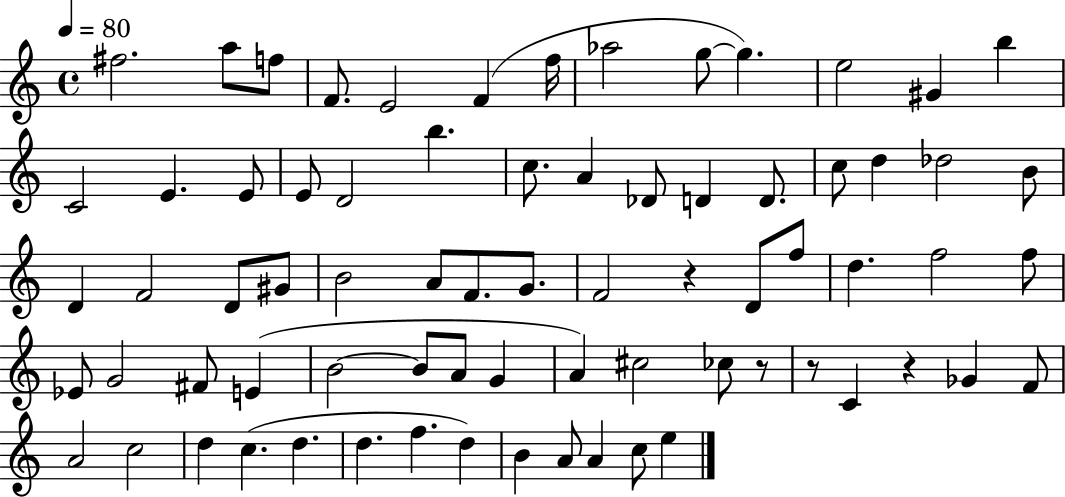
{
  \clef treble
  \time 4/4
  \defaultTimeSignature
  \key c \major
  \tempo 4 = 80
  fis''2. a''8 f''8 | f'8. e'2 f'4( f''16 | aes''2 g''8~ g''4.) | e''2 gis'4 b''4 | \break c'2 e'4. e'8 | e'8 d'2 b''4. | c''8. a'4 des'8 d'4 d'8. | c''8 d''4 des''2 b'8 | \break d'4 f'2 d'8 gis'8 | b'2 a'8 f'8. g'8. | f'2 r4 d'8 f''8 | d''4. f''2 f''8 | \break ees'8 g'2 fis'8 e'4( | b'2~ b'8 a'8 g'4 | a'4) cis''2 ces''8 r8 | r8 c'4 r4 ges'4 f'8 | \break a'2 c''2 | d''4 c''4.( d''4. | d''4. f''4. d''4) | b'4 a'8 a'4 c''8 e''4 | \break \bar "|."
}